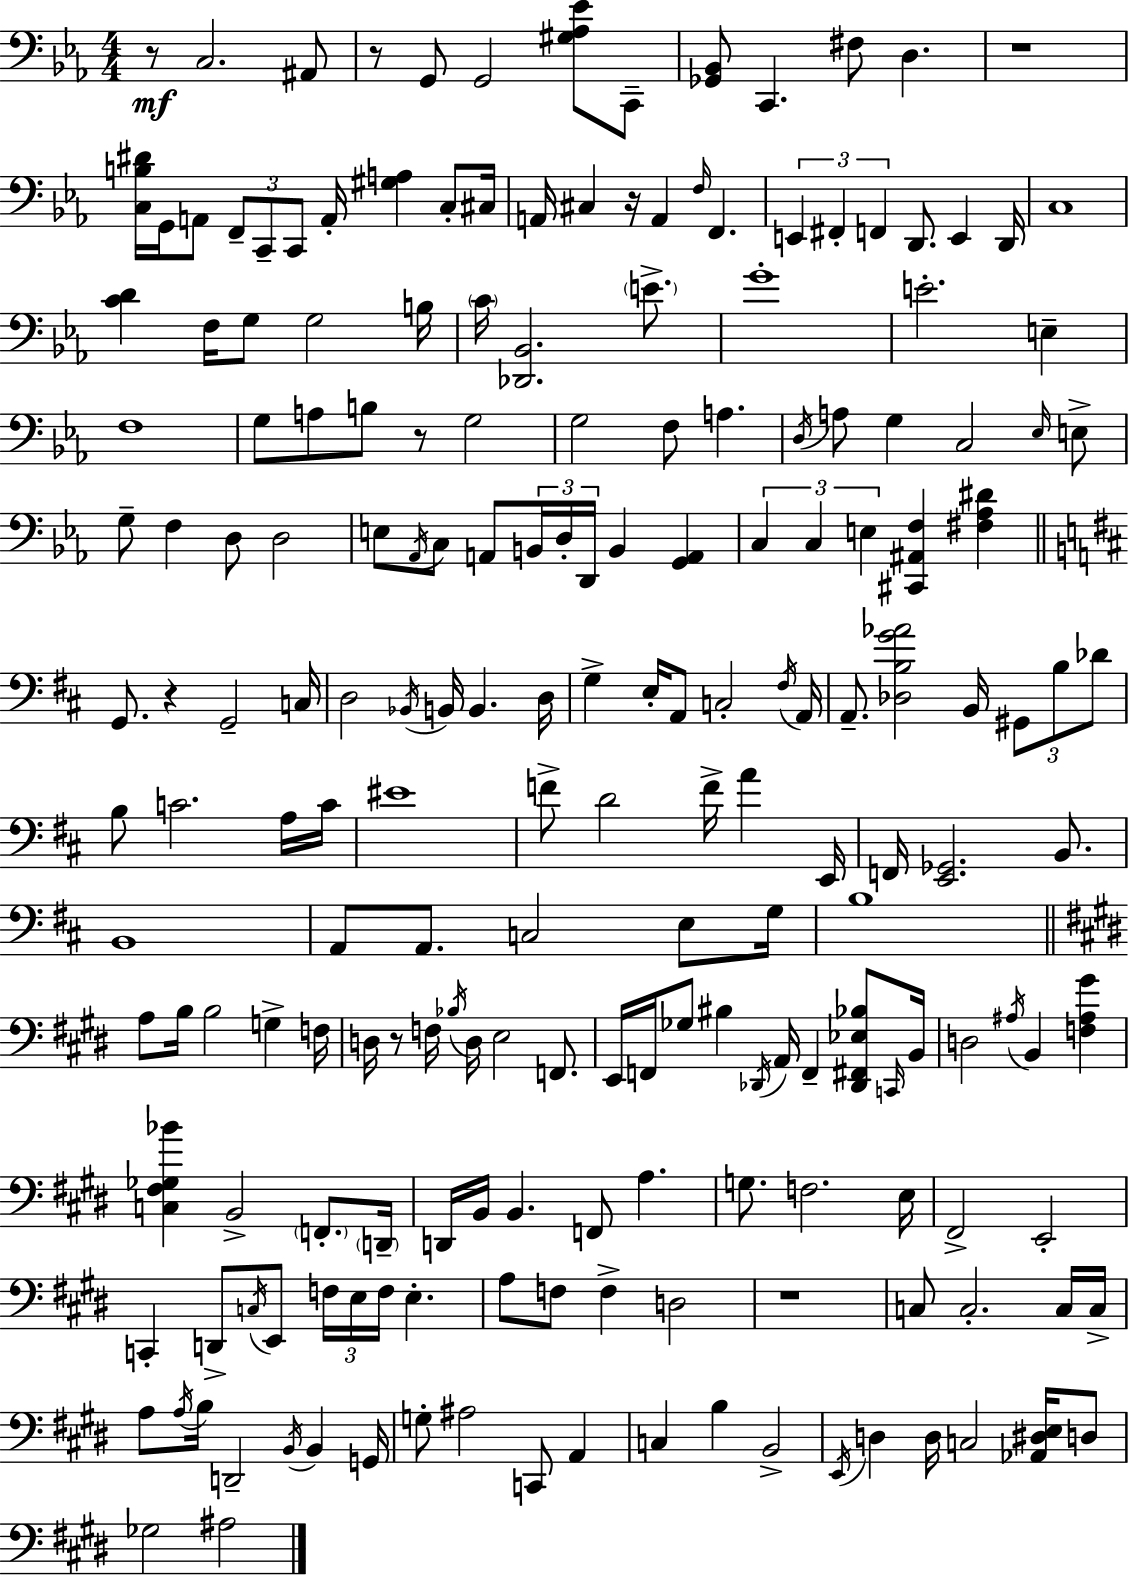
R/e C3/h. A#2/e R/e G2/e G2/h [G#3,Ab3,Eb4]/e C2/e [Gb2,Bb2]/e C2/q. F#3/e D3/q. R/w [C3,B3,D#4]/s G2/s A2/e 3(F2/e C2/e C2/e) A2/s [G#3,A3]/q C3/e C#3/s A2/s C#3/q R/s A2/q {F3/s} F2/q. 3(E2/q F#2/q F2/q) D2/e. E2/q D2/s C3/w [C4,D4]/q F3/s G3/e G3/h B3/s C4/s [Db2,Bb2]/h. E4/e. G4/w E4/h. E3/q F3/w G3/e A3/e B3/e R/e G3/h G3/h F3/e A3/q. {D3/s} A3/e G3/q C3/h {Eb3/s} E3/e G3/e F3/q D3/e D3/h E3/e {Ab2/s} C3/e A2/e 3(B2/s D3/s D2/s) B2/q [G2,A2]/q 3(C3/q C3/q E3/q) [C#2,A#2,F3]/q [F#3,Ab3,D#4]/q G2/e. R/q G2/h C3/s D3/h {Bb2/s} B2/s B2/q. D3/s G3/q E3/s A2/e C3/h {F#3/s} A2/s A2/e. [Db3,B3,G4,Ab4]/h B2/s 3(G#2/e B3/e Db4/e) B3/e C4/h. A3/s C4/s E#4/w F4/e D4/h F4/s A4/q E2/s F2/s [E2,Gb2]/h. B2/e. B2/w A2/e A2/e. C3/h E3/e G3/s B3/w A3/e B3/s B3/h G3/q F3/s D3/s R/e F3/s {Bb3/s} D3/s E3/h F2/e. E2/s F2/s Gb3/e B#3/q {Db2/s} A2/s F2/q [Db2,F#2,Eb3,Bb3]/e {C2/s} B2/s D3/h {A#3/s} B2/q [F3,A#3,G#4]/q [C3,F#3,Gb3,Bb4]/q B2/h F2/e. D2/s D2/s B2/s B2/q. F2/e A3/q. G3/e. F3/h. E3/s F#2/h E2/h C2/q D2/e {C3/s} E2/e 3(F3/s E3/s F3/s) E3/q. A3/e F3/e F3/q D3/h R/w C3/e C3/h. C3/s C3/s A3/e {A3/s} B3/s D2/h {B2/s} B2/q G2/s G3/e A#3/h C2/e A2/q C3/q B3/q B2/h {E2/s} D3/q D3/s C3/h [Ab2,D#3,E3]/s D3/e Gb3/h A#3/h